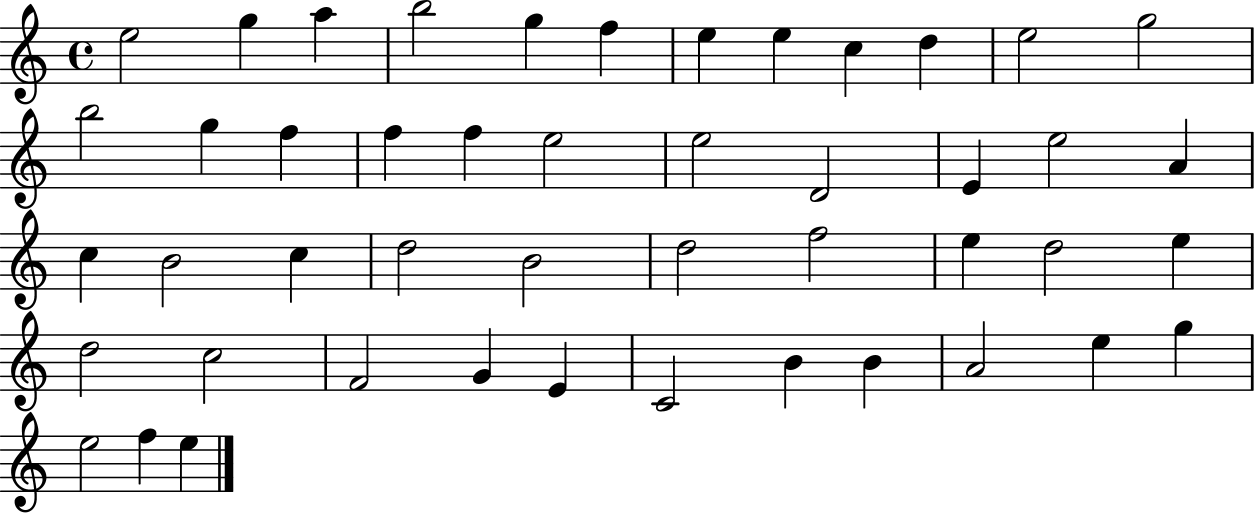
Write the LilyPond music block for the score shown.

{
  \clef treble
  \time 4/4
  \defaultTimeSignature
  \key c \major
  e''2 g''4 a''4 | b''2 g''4 f''4 | e''4 e''4 c''4 d''4 | e''2 g''2 | \break b''2 g''4 f''4 | f''4 f''4 e''2 | e''2 d'2 | e'4 e''2 a'4 | \break c''4 b'2 c''4 | d''2 b'2 | d''2 f''2 | e''4 d''2 e''4 | \break d''2 c''2 | f'2 g'4 e'4 | c'2 b'4 b'4 | a'2 e''4 g''4 | \break e''2 f''4 e''4 | \bar "|."
}